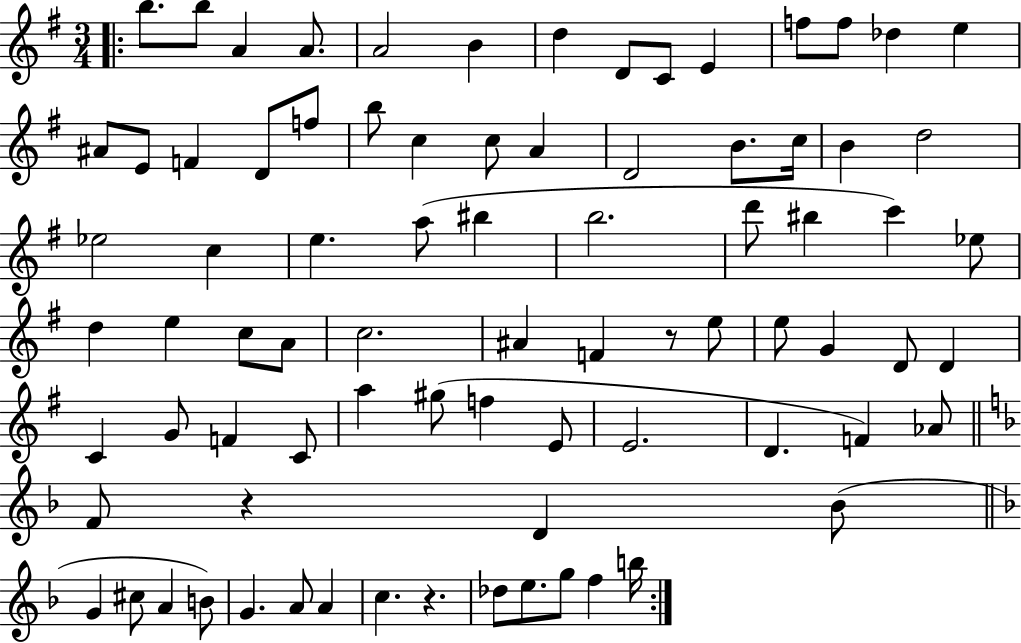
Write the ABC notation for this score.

X:1
T:
M:3/4
L:1/8
K:G
|: b3/2 b A2 A3/2 | A4 B2 | d2 D C E2 | =f =f _d2 e2 |
^A E =F2 D =f | b c2 c A2 | D4 B3/2 c/2 | B2 d4 |
_e4 c2 | e3 (a ^b2 | b6 | d' ^b2 c'2) _e |
d2 e2 c A | c6 | ^A2 =F2 z e | e G2 D D2 |
C2 G =F2 C | a2 (^g =f2 E | E6 | D3 =F2) _A ||
K:Dm
F z2 D2 (B ||
K:Dm
G2 ^c A2 =B) | G3 A A2 | c3 z3 | _d e3/2 g f2 =b/2 :|